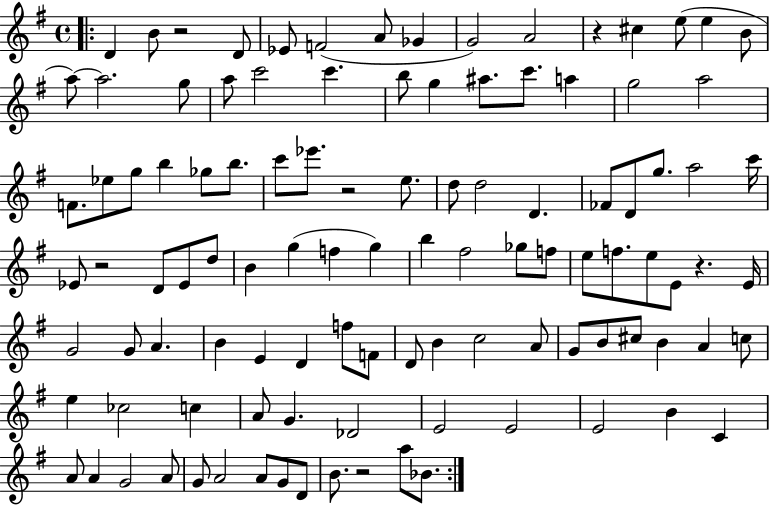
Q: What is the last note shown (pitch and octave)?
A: Bb4